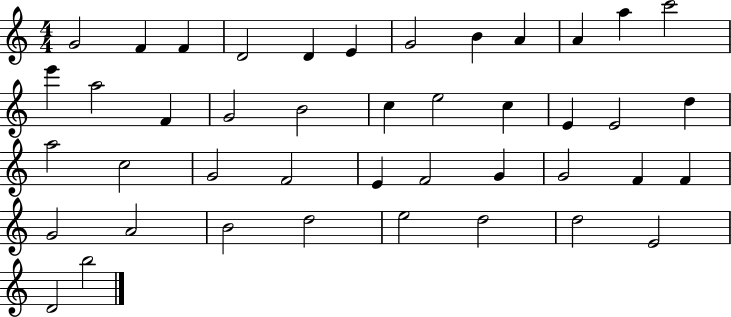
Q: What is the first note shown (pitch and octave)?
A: G4